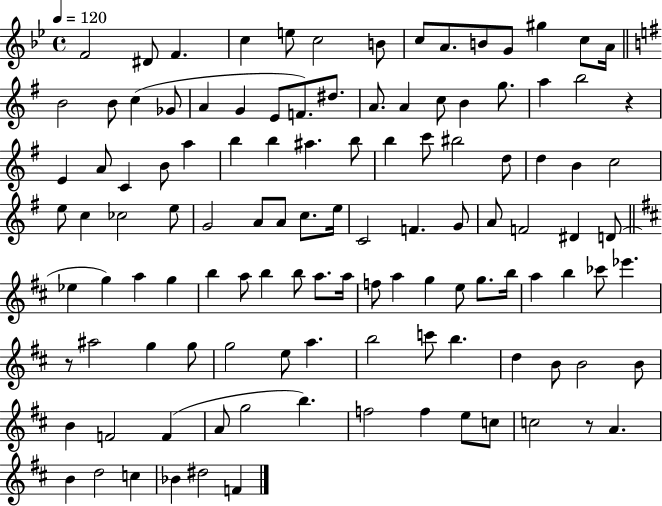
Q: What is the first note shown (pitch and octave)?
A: F4